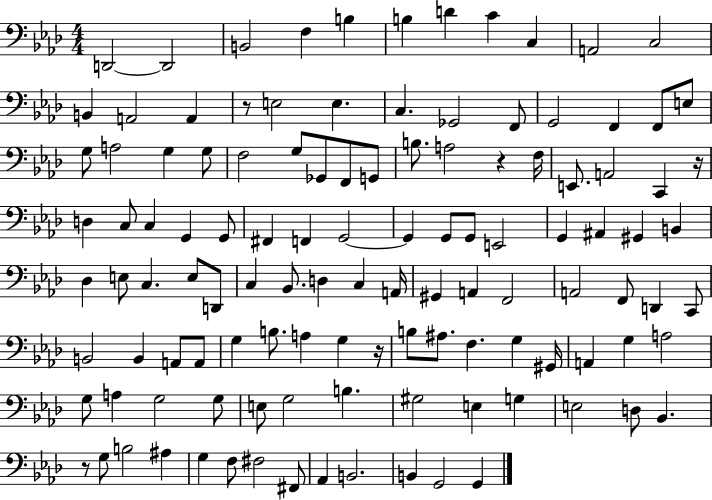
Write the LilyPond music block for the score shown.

{
  \clef bass
  \numericTimeSignature
  \time 4/4
  \key aes \major
  d,2~ d,2 | b,2 f4 b4 | b4 d'4 c'4 c4 | a,2 c2 | \break b,4 a,2 a,4 | r8 e2 e4. | c4. ges,2 f,8 | g,2 f,4 f,8 e8 | \break g8 a2 g4 g8 | f2 g8 ges,8 f,8 g,8 | b8. a2 r4 f16 | e,8. a,2 c,4 r16 | \break d4 c8 c4 g,4 g,8 | fis,4 f,4 g,2~ | g,4 g,8 g,8 e,2 | g,4 ais,4 gis,4 b,4 | \break des4 e8 c4. e8 d,8 | c4 bes,8. d4 c4 a,16 | gis,4 a,4 f,2 | a,2 f,8 d,4 c,8 | \break b,2 b,4 a,8 a,8 | g4 b8. a4 g4 r16 | b8 ais8. f4. g4 gis,16 | a,4 g4 a2 | \break g8 a4 g2 g8 | e8 g2 b4. | gis2 e4 g4 | e2 d8 bes,4. | \break r8 g8 b2 ais4 | g4 f8 fis2 fis,8 | aes,4 b,2. | b,4 g,2 g,4 | \break \bar "|."
}